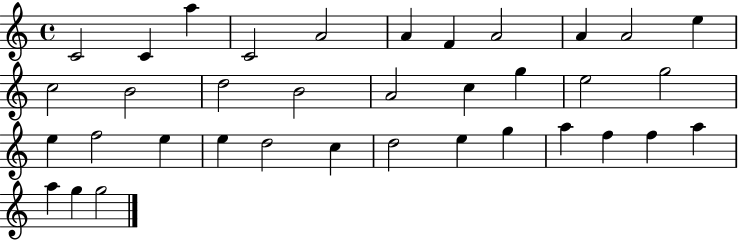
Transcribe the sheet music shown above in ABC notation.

X:1
T:
M:C
L:1/8
K:C
C4 C2 a2 | C4 A4 | A2 F2 A4 | A2 A4 e2 |
c4 B4 | d4 B4 | A4 c2 g2 | e4 g4 |
e2 f4 e2 | e2 d4 c2 | d4 e2 g2 | a2 f2 f2 a2 |
a2 g2 g4 |]